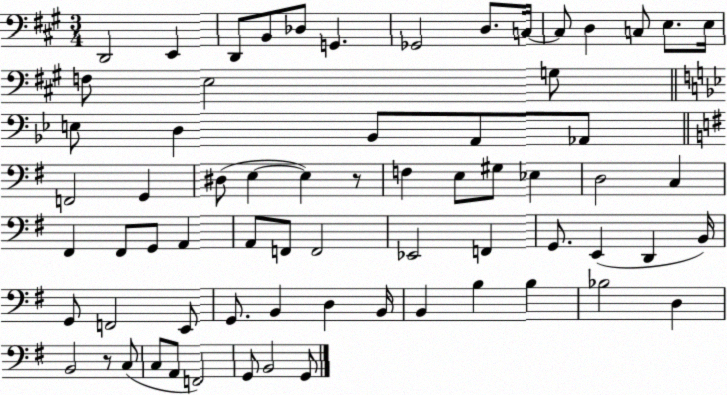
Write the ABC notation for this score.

X:1
T:
M:3/4
L:1/8
K:A clef=bass
D,,4 E,,2 | D,, B,, _D, =G,,3 | _G,,4 D,3/2 =C,/2- | =C, D,2 =C, E,3/2 E,/2 |
=F, E,4 =G, ||
K:Bb clef=bass
=E, D,2 B,, A,, _A,, ||
K:G clef=bass
=F,,4 G,,2 | (^D, E,2- E,2) z | =F,2 E, ^G, _E,2 | D,4 C,2 |
F,,2 F,, G,, A,,2 | A,, =F,, =F,,4 | _E,,4 =F,,2 | G,,3/2 (E,,2 D,,2 B,,/2) |
G,, =F,,4 E,, | G,,3/2 B,,2 D,2 B,,/2 | B,,2 B,2 B,2 | _B,4 D,2 |
B,,4 z (C, | C, A,, =F,,4) | G,, B,,4 G,, |]